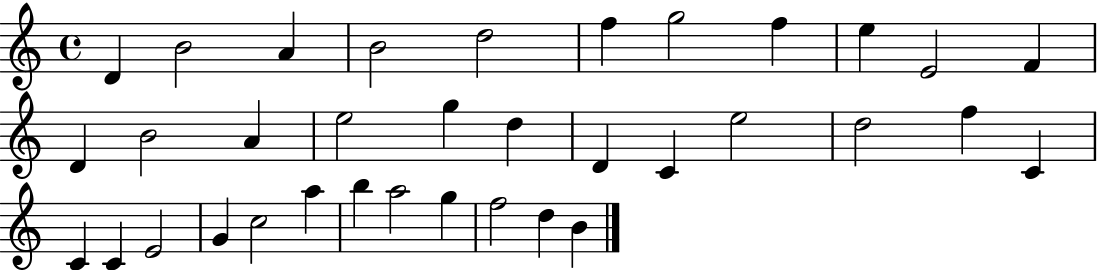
X:1
T:
M:C
L:1/8
K:C
D2 B4 A2 | B4 d4 | f2 g4 f2 | e2 E4 F2 |
D2 B4 A2 | e4 g2 d2 | D2 C2 e4 | d4 f2 C2 |
C2 C2 E4 | G2 c4 a2 | b2 a4 g2 | f4 d2 B2 |]